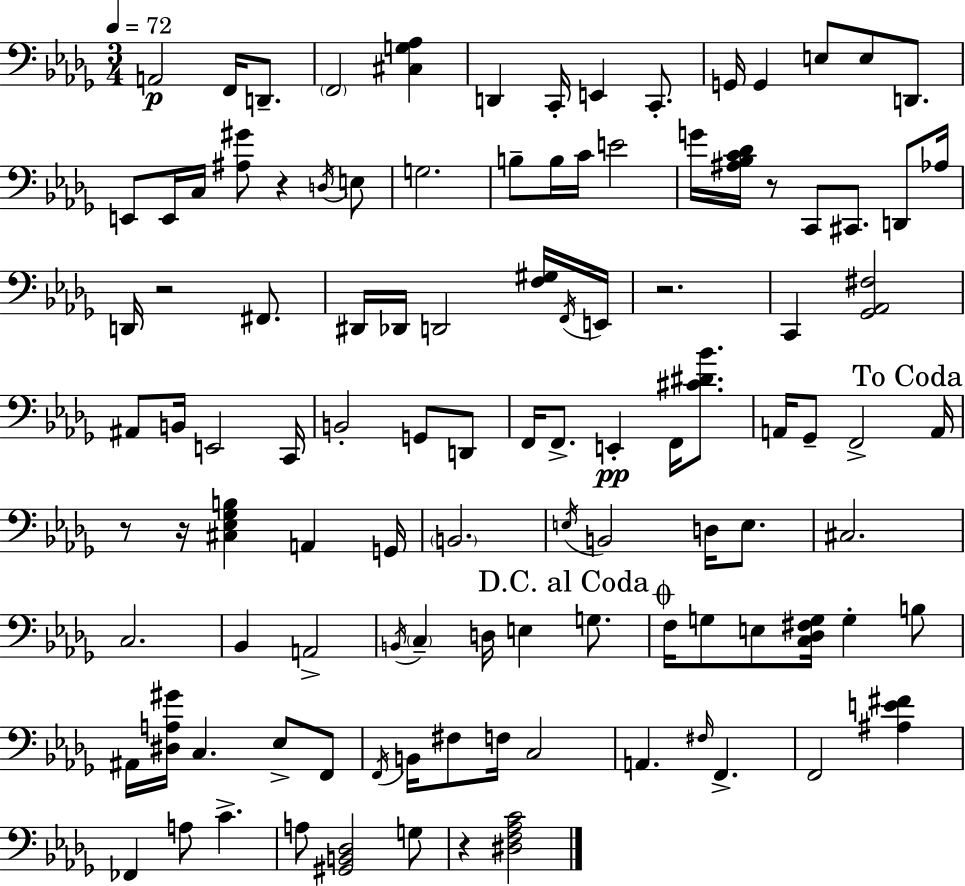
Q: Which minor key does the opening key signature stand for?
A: Bb minor